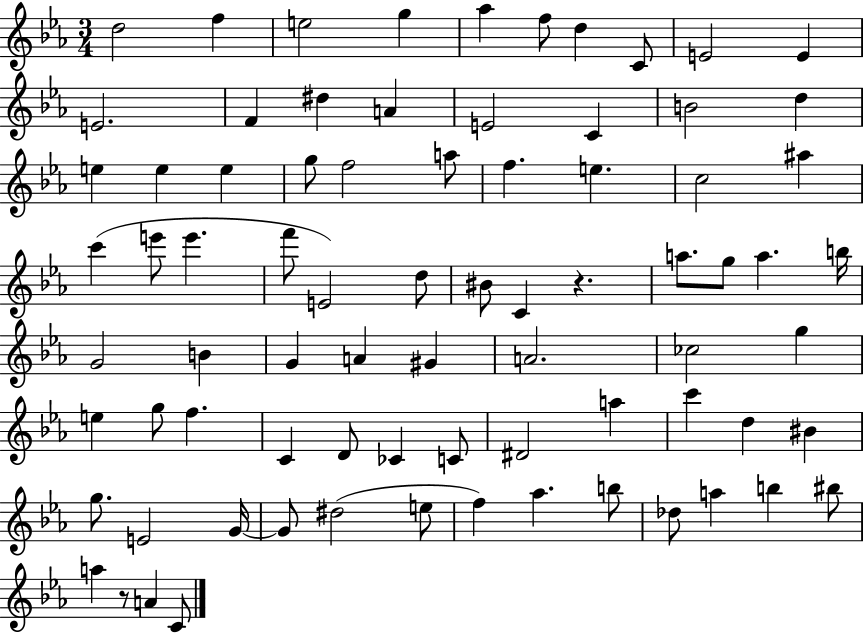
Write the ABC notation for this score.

X:1
T:
M:3/4
L:1/8
K:Eb
d4 f2 | =e4 g2 | a2 f d2 C | =E4 =E2 |
=E6 | F2 ^d2 =A2 | =E4 C2 | =B4 d2 |
=e2 =e2 =e2 | g f4 =a | f3 =e3 | c4 ^a2 |
(c'2 =e' =e'3 | f' =E4) d | ^B C2 z3 | =a3/2 g =a3 =b/2 |
G4 =B2 | G2 =A2 ^G2 | =A6 | _c4 g2 |
=e2 g f3 | C2 D _C2 =C | ^D4 =a2 | c'2 d2 ^B2 |
g3/2 =E4 G/2- | G (^d4 =e | f2) a3 =b | _d =a2 =b2 ^b |
=a2 z =A2 C |]